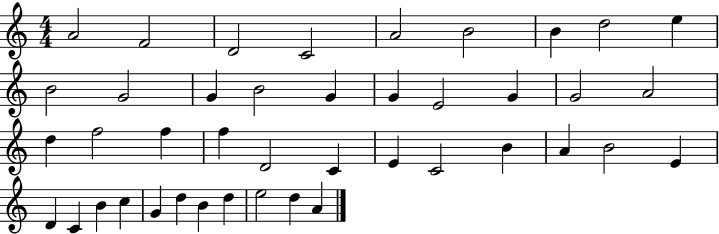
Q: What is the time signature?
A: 4/4